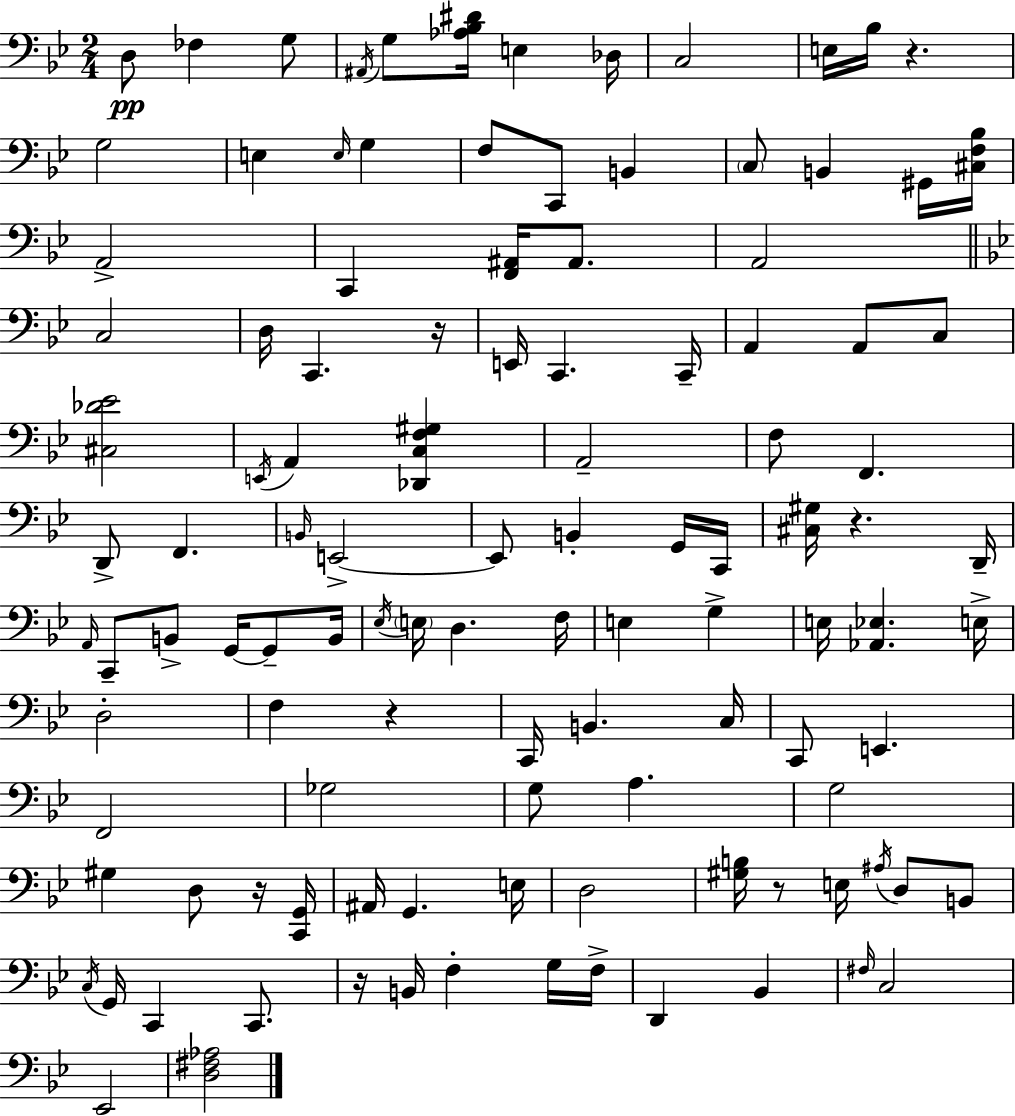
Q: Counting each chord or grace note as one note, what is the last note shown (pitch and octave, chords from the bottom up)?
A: [D3,F#3,Ab3]